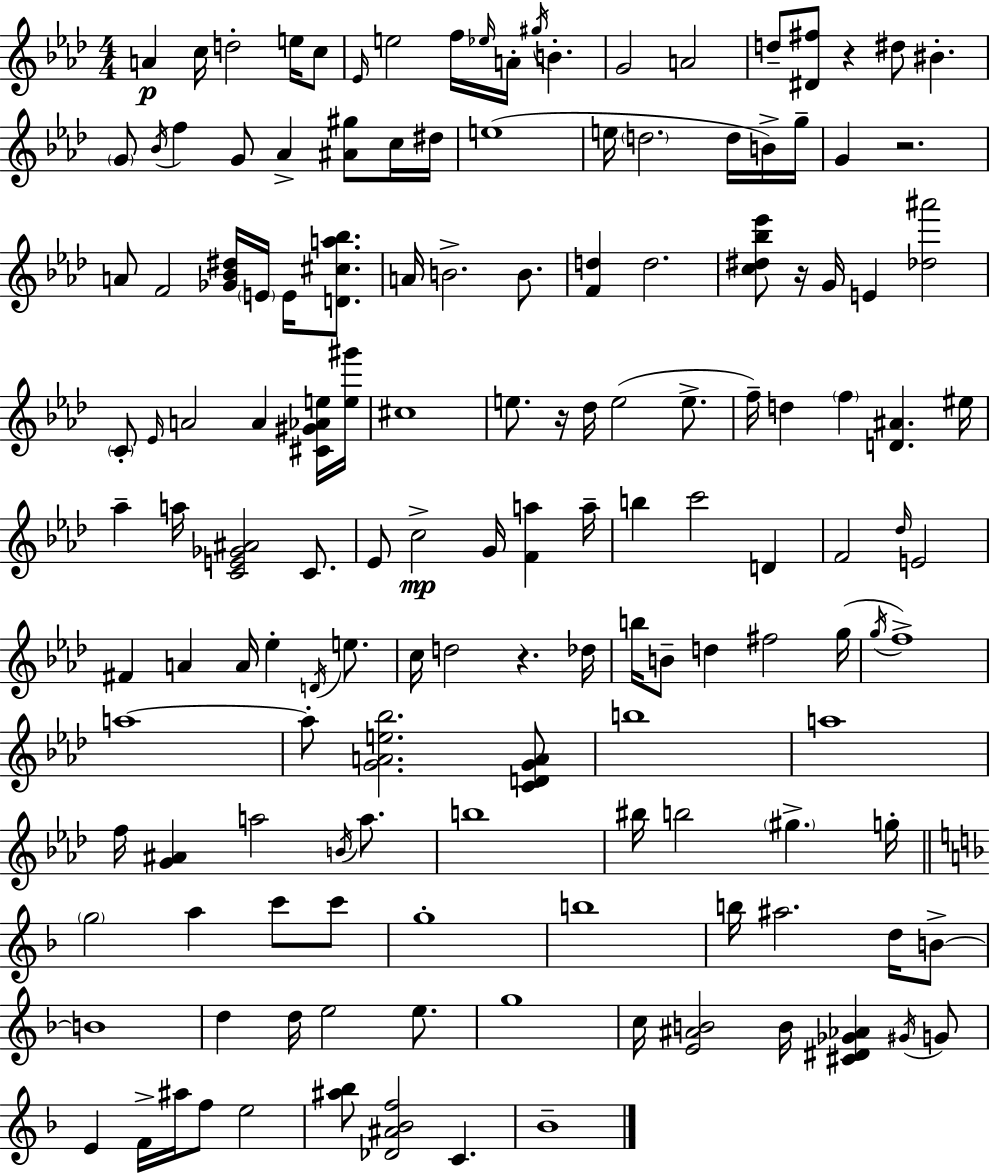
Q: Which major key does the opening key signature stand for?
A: Ab major